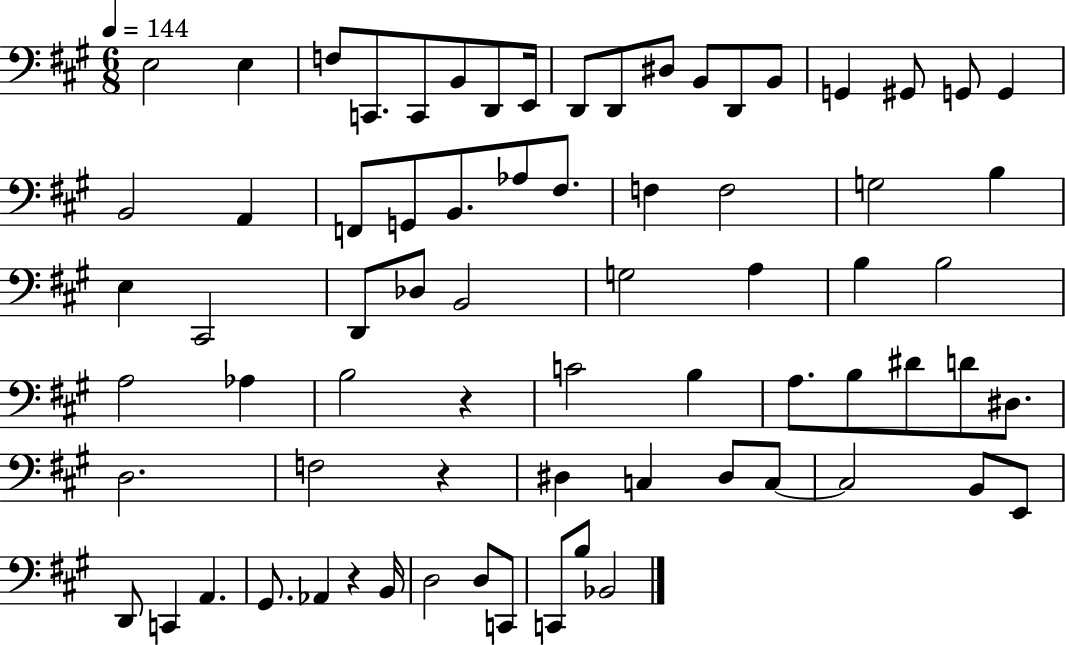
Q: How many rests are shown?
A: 3